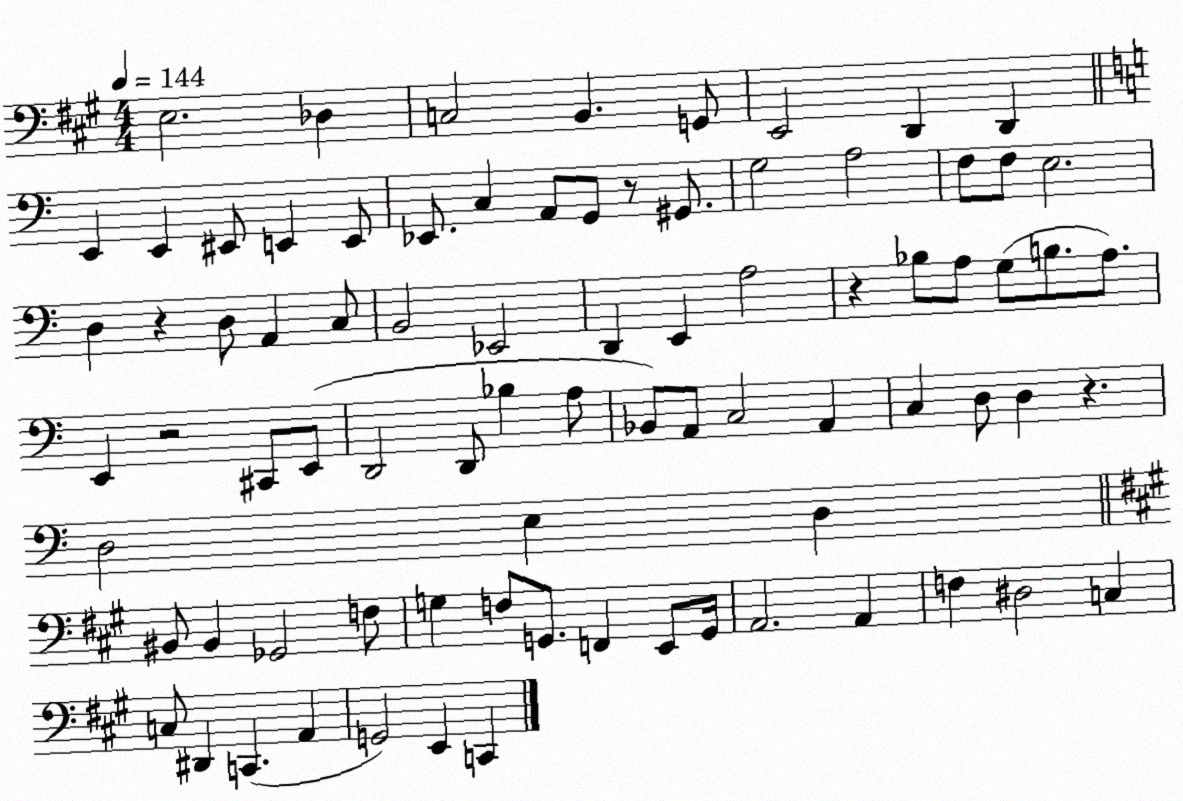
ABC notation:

X:1
T:
M:4/4
L:1/8
Q:1/4=144
K:A clef=bass
E,6 _D,2 | =C,4 B,,3 =G,, | E,,4 D,,2 D,,2 ||
K:C clef=bass
E,,2 E,,2 ^E,, =E,,2 =E,, | _E,,3/2 C,2 A,, G,, z ^G,,3/2 | G,4 A,4 | F, F, E,6 |
D,2 z2 D, A,,2 C, | B,,4 _E,,4 | D,,2 E,,2 A,4 | z2 _B, A, (G, =B,3/2 A,3/2) |
E,,2 z4 ^C,, (E,, | D,,4 D,, _B,2 A, | _B,,) A,, C,4 A,,2 | C,2 D, D,2 z3 |
D,4 E,2 D,2 ||
K:A clef=bass
^B,, ^B,,2 _G,,4 =F, | =G,2 =F, =G,,3/2 =F,,2 E,, =G,,/2 | A,,6 A,,2 | =F,2 ^D,4 =C,2 |
=C, ^D,,2 (=C,,3 A,,2 | =G,,4) E,,2 =C,,2 |]